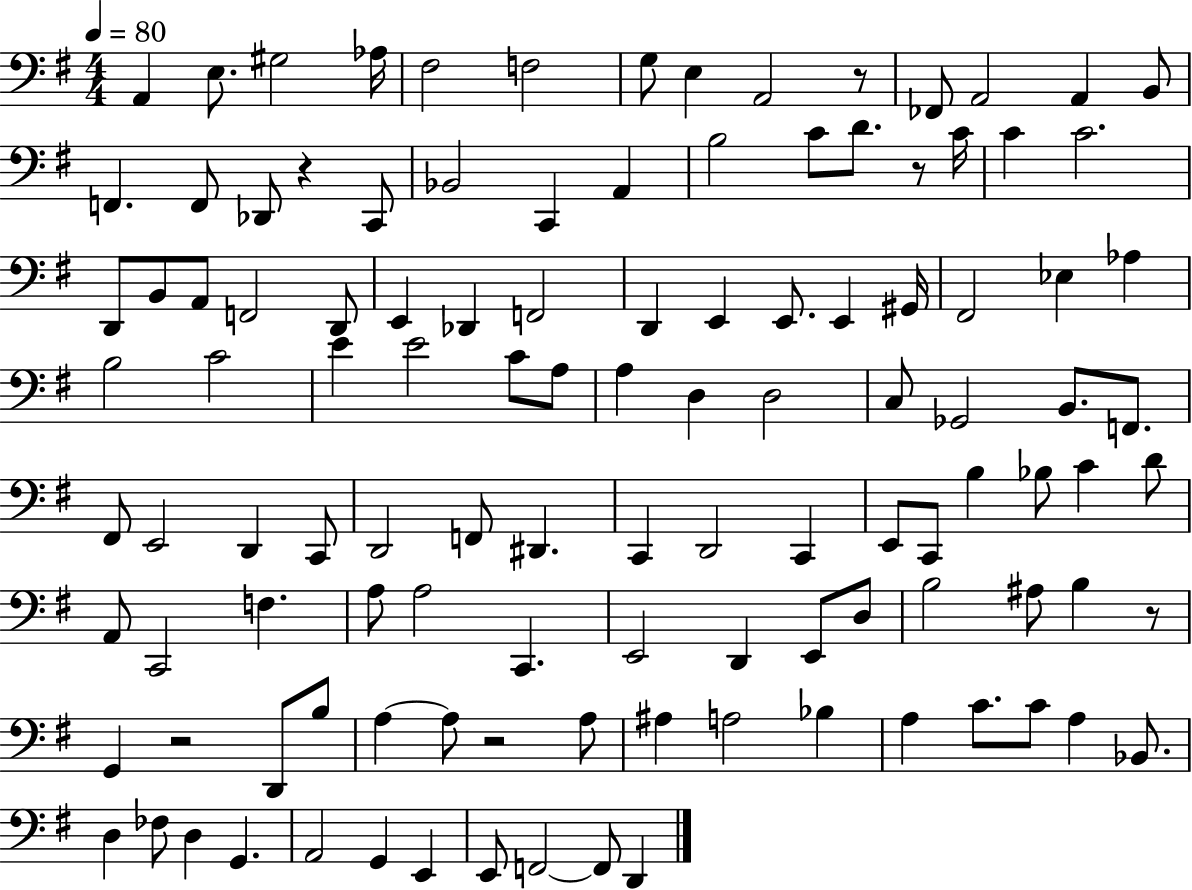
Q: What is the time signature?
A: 4/4